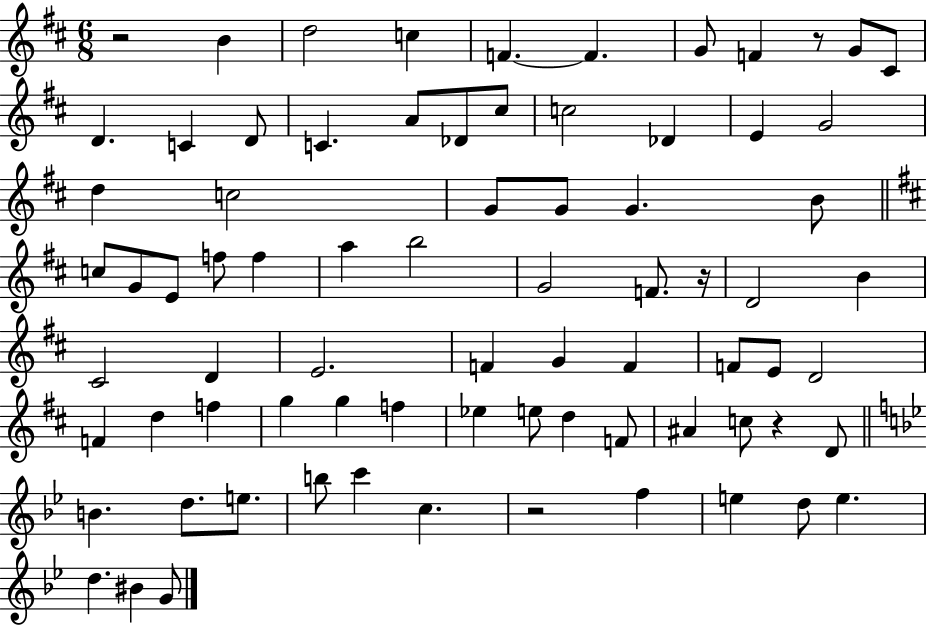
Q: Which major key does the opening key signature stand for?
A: D major